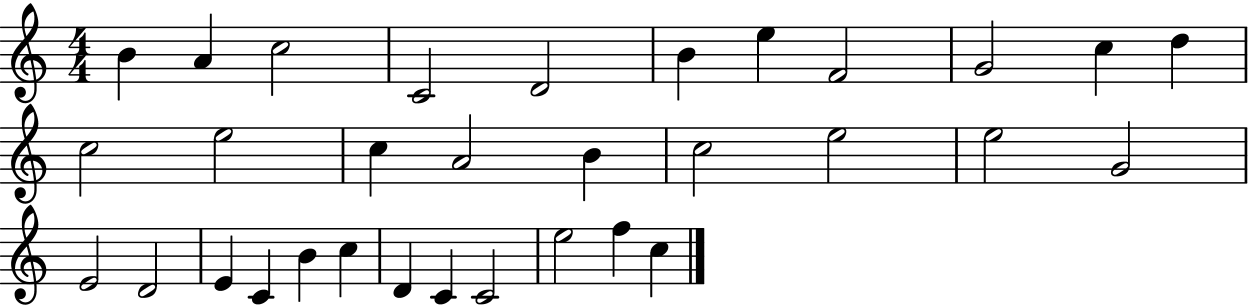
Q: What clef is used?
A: treble